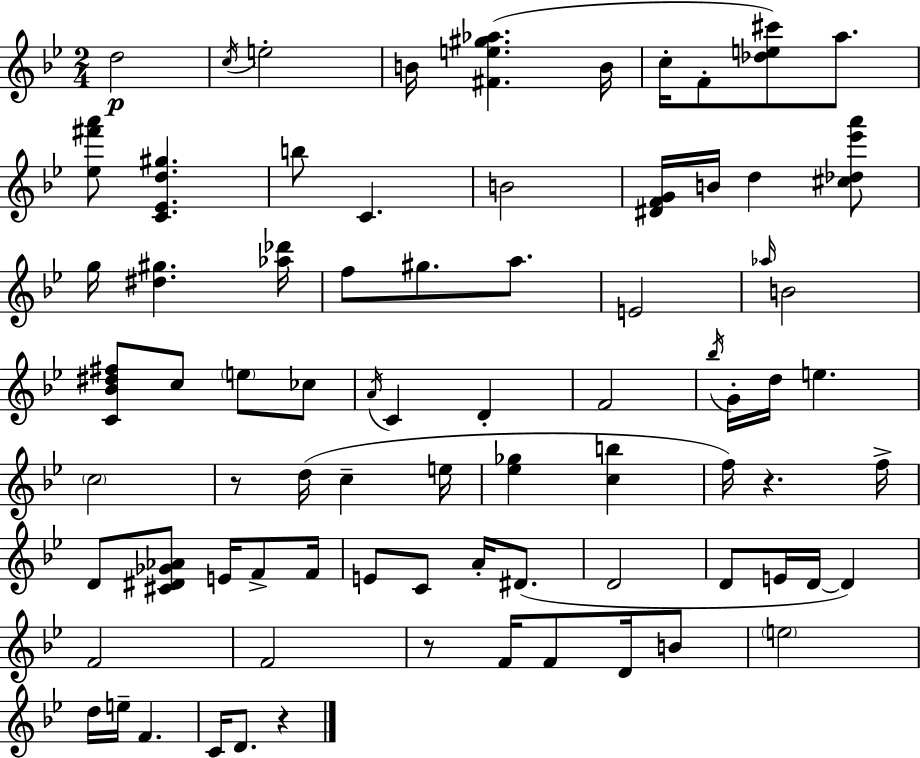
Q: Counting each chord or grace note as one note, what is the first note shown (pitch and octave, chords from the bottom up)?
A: D5